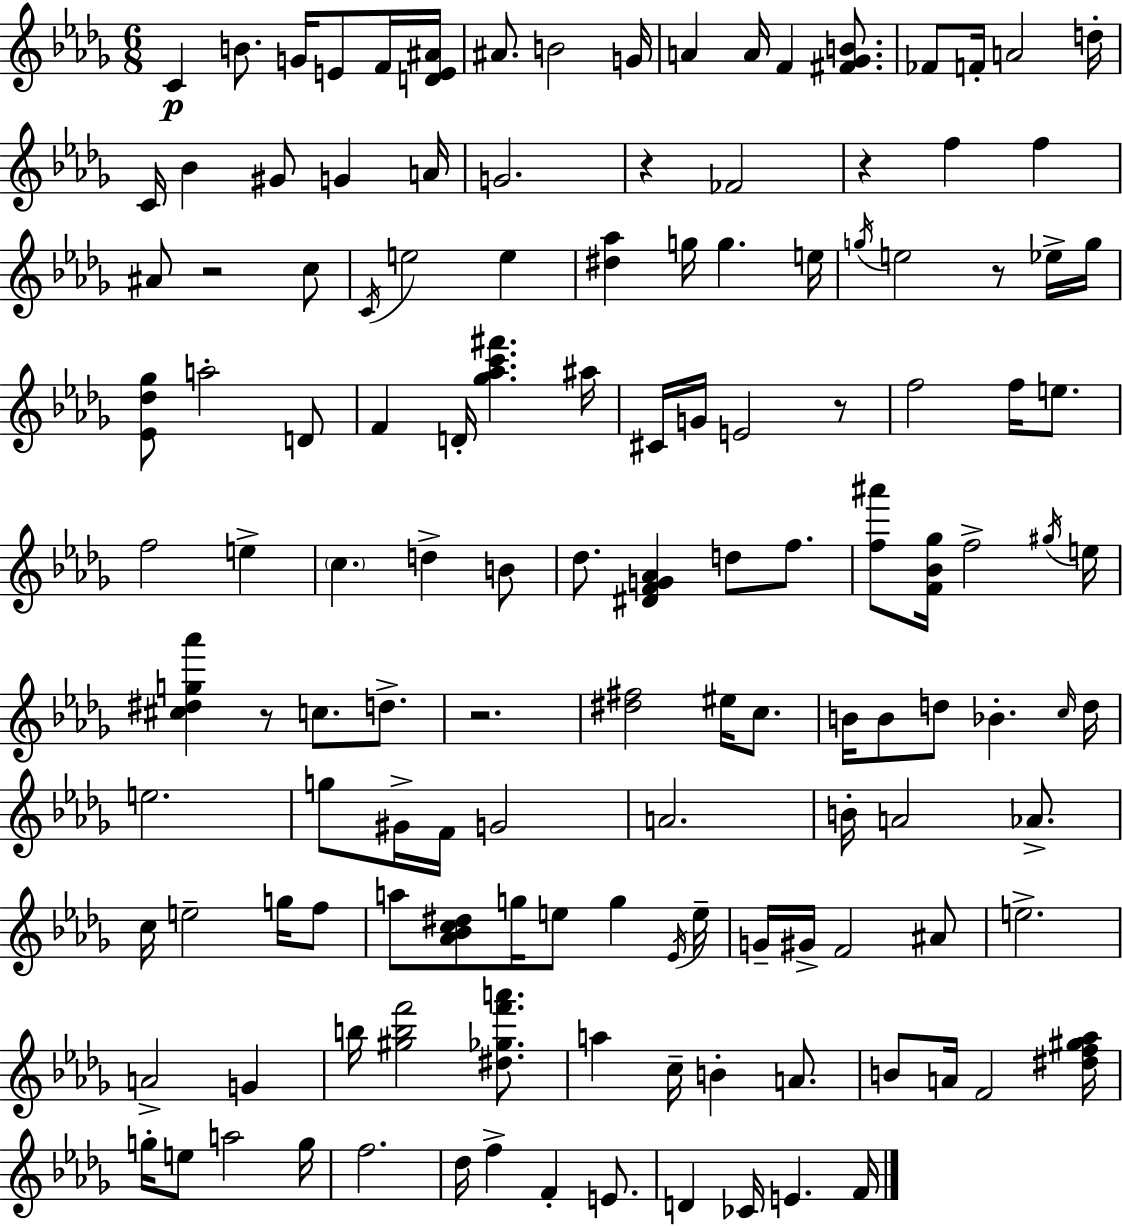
{
  \clef treble
  \numericTimeSignature
  \time 6/8
  \key bes \minor
  c'4\p b'8. g'16 e'8 f'16 <d' e' ais'>16 | ais'8. b'2 g'16 | a'4 a'16 f'4 <fis' ges' b'>8. | fes'8 f'16-. a'2 d''16-. | \break c'16 bes'4 gis'8 g'4 a'16 | g'2. | r4 fes'2 | r4 f''4 f''4 | \break ais'8 r2 c''8 | \acciaccatura { c'16 } e''2 e''4 | <dis'' aes''>4 g''16 g''4. e''16 | \acciaccatura { g''16 } e''2 r8 ees''16-> g''16 | \break <ees' des'' ges''>8 a''2-. d'8 | f'4 d'16-. <ges'' aes'' c''' fis'''>4. ais''16 | cis'16 g'16 e'2 r8 | f''2 f''16 e''8. | \break f''2 e''4-> | \parenthesize c''4. d''4-> b'8 | des''8. <dis' f' g' aes'>4 d''8 f''8. | <f'' ais'''>8 <f' bes' ges''>16 f''2-> \acciaccatura { gis''16 } e''16 | \break <cis'' dis'' g'' aes'''>4 r8 c''8. d''8.-> | r2. | <dis'' fis''>2 eis''16 c''8. | b'16 b'8 d''8 bes'4.-. \grace { c''16 } d''16 | \break e''2. | g''8 gis'16-> f'16 g'2 | a'2. | b'16-. a'2 aes'8.-> | \break c''16 e''2-- g''16 f''8 | a''8 <aes' bes' c'' dis''>8 g''16 e''8 g''4 \acciaccatura { ees'16 } e''16-- | g'16-- gis'16-> f'2 ais'8 | e''2.-> | \break a'2-> g'4 | b''16 <gis'' b'' f'''>2 <dis'' ges'' f''' a'''>8. | a''4 c''16-- b'4-. a'8. | b'8 a'16 f'2 <dis'' f'' gis'' aes''>16 | \break g''16-. e''8 a''2 g''16 | f''2. | des''16 f''4-> f'4-. e'8. | d'4 ces'16 e'4. f'16 | \break \bar "|."
}